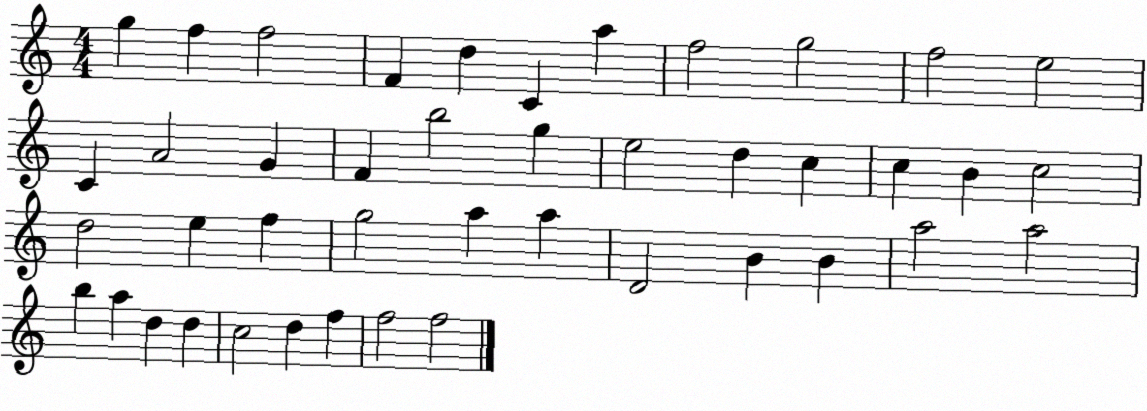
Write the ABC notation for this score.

X:1
T:
M:4/4
L:1/8
K:C
g2 f2 f4 | F2 d2 C2 a2 | f4 g4 | f4 e4 |
C2 A4 G2 | F2 b4 g2 | e4 d2 c2 | c2 B2 c4 |
d4 e2 f2 | g4 a2 a2 | D4 B2 B2 | a4 a4 |
b2 a2 d2 d2 | c4 d2 f2 | f4 f4 |]